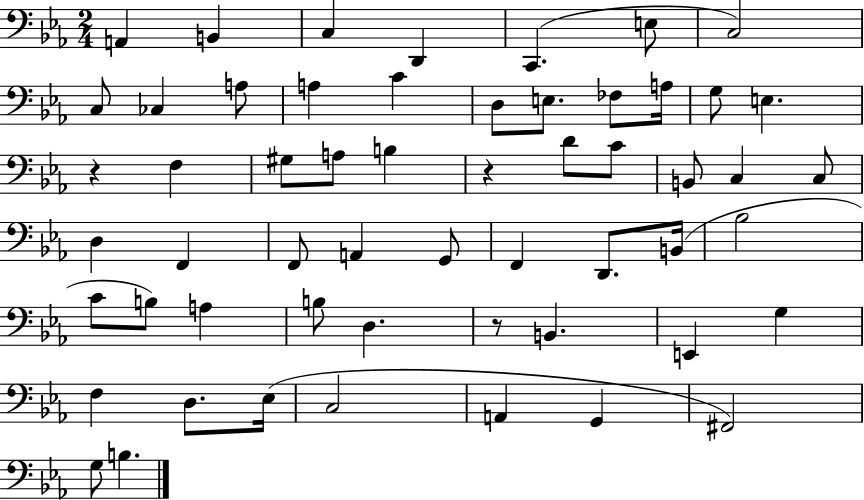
{
  \clef bass
  \numericTimeSignature
  \time 2/4
  \key ees \major
  a,4 b,4 | c4 d,4 | c,4.( e8 | c2) | \break c8 ces4 a8 | a4 c'4 | d8 e8. fes8 a16 | g8 e4. | \break r4 f4 | gis8 a8 b4 | r4 d'8 c'8 | b,8 c4 c8 | \break d4 f,4 | f,8 a,4 g,8 | f,4 d,8. b,16( | bes2 | \break c'8 b8) a4 | b8 d4. | r8 b,4. | e,4 g4 | \break f4 d8. ees16( | c2 | a,4 g,4 | fis,2) | \break g8 b4. | \bar "|."
}